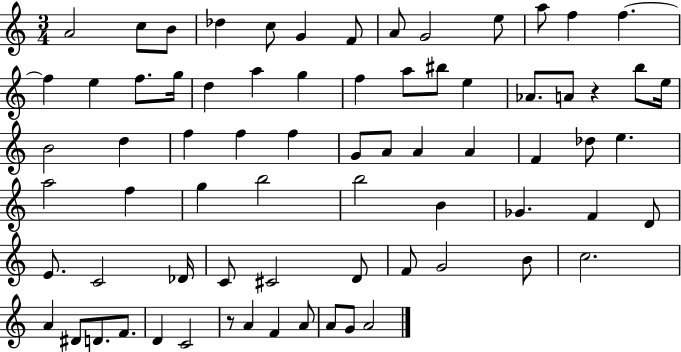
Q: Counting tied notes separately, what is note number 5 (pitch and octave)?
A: C5